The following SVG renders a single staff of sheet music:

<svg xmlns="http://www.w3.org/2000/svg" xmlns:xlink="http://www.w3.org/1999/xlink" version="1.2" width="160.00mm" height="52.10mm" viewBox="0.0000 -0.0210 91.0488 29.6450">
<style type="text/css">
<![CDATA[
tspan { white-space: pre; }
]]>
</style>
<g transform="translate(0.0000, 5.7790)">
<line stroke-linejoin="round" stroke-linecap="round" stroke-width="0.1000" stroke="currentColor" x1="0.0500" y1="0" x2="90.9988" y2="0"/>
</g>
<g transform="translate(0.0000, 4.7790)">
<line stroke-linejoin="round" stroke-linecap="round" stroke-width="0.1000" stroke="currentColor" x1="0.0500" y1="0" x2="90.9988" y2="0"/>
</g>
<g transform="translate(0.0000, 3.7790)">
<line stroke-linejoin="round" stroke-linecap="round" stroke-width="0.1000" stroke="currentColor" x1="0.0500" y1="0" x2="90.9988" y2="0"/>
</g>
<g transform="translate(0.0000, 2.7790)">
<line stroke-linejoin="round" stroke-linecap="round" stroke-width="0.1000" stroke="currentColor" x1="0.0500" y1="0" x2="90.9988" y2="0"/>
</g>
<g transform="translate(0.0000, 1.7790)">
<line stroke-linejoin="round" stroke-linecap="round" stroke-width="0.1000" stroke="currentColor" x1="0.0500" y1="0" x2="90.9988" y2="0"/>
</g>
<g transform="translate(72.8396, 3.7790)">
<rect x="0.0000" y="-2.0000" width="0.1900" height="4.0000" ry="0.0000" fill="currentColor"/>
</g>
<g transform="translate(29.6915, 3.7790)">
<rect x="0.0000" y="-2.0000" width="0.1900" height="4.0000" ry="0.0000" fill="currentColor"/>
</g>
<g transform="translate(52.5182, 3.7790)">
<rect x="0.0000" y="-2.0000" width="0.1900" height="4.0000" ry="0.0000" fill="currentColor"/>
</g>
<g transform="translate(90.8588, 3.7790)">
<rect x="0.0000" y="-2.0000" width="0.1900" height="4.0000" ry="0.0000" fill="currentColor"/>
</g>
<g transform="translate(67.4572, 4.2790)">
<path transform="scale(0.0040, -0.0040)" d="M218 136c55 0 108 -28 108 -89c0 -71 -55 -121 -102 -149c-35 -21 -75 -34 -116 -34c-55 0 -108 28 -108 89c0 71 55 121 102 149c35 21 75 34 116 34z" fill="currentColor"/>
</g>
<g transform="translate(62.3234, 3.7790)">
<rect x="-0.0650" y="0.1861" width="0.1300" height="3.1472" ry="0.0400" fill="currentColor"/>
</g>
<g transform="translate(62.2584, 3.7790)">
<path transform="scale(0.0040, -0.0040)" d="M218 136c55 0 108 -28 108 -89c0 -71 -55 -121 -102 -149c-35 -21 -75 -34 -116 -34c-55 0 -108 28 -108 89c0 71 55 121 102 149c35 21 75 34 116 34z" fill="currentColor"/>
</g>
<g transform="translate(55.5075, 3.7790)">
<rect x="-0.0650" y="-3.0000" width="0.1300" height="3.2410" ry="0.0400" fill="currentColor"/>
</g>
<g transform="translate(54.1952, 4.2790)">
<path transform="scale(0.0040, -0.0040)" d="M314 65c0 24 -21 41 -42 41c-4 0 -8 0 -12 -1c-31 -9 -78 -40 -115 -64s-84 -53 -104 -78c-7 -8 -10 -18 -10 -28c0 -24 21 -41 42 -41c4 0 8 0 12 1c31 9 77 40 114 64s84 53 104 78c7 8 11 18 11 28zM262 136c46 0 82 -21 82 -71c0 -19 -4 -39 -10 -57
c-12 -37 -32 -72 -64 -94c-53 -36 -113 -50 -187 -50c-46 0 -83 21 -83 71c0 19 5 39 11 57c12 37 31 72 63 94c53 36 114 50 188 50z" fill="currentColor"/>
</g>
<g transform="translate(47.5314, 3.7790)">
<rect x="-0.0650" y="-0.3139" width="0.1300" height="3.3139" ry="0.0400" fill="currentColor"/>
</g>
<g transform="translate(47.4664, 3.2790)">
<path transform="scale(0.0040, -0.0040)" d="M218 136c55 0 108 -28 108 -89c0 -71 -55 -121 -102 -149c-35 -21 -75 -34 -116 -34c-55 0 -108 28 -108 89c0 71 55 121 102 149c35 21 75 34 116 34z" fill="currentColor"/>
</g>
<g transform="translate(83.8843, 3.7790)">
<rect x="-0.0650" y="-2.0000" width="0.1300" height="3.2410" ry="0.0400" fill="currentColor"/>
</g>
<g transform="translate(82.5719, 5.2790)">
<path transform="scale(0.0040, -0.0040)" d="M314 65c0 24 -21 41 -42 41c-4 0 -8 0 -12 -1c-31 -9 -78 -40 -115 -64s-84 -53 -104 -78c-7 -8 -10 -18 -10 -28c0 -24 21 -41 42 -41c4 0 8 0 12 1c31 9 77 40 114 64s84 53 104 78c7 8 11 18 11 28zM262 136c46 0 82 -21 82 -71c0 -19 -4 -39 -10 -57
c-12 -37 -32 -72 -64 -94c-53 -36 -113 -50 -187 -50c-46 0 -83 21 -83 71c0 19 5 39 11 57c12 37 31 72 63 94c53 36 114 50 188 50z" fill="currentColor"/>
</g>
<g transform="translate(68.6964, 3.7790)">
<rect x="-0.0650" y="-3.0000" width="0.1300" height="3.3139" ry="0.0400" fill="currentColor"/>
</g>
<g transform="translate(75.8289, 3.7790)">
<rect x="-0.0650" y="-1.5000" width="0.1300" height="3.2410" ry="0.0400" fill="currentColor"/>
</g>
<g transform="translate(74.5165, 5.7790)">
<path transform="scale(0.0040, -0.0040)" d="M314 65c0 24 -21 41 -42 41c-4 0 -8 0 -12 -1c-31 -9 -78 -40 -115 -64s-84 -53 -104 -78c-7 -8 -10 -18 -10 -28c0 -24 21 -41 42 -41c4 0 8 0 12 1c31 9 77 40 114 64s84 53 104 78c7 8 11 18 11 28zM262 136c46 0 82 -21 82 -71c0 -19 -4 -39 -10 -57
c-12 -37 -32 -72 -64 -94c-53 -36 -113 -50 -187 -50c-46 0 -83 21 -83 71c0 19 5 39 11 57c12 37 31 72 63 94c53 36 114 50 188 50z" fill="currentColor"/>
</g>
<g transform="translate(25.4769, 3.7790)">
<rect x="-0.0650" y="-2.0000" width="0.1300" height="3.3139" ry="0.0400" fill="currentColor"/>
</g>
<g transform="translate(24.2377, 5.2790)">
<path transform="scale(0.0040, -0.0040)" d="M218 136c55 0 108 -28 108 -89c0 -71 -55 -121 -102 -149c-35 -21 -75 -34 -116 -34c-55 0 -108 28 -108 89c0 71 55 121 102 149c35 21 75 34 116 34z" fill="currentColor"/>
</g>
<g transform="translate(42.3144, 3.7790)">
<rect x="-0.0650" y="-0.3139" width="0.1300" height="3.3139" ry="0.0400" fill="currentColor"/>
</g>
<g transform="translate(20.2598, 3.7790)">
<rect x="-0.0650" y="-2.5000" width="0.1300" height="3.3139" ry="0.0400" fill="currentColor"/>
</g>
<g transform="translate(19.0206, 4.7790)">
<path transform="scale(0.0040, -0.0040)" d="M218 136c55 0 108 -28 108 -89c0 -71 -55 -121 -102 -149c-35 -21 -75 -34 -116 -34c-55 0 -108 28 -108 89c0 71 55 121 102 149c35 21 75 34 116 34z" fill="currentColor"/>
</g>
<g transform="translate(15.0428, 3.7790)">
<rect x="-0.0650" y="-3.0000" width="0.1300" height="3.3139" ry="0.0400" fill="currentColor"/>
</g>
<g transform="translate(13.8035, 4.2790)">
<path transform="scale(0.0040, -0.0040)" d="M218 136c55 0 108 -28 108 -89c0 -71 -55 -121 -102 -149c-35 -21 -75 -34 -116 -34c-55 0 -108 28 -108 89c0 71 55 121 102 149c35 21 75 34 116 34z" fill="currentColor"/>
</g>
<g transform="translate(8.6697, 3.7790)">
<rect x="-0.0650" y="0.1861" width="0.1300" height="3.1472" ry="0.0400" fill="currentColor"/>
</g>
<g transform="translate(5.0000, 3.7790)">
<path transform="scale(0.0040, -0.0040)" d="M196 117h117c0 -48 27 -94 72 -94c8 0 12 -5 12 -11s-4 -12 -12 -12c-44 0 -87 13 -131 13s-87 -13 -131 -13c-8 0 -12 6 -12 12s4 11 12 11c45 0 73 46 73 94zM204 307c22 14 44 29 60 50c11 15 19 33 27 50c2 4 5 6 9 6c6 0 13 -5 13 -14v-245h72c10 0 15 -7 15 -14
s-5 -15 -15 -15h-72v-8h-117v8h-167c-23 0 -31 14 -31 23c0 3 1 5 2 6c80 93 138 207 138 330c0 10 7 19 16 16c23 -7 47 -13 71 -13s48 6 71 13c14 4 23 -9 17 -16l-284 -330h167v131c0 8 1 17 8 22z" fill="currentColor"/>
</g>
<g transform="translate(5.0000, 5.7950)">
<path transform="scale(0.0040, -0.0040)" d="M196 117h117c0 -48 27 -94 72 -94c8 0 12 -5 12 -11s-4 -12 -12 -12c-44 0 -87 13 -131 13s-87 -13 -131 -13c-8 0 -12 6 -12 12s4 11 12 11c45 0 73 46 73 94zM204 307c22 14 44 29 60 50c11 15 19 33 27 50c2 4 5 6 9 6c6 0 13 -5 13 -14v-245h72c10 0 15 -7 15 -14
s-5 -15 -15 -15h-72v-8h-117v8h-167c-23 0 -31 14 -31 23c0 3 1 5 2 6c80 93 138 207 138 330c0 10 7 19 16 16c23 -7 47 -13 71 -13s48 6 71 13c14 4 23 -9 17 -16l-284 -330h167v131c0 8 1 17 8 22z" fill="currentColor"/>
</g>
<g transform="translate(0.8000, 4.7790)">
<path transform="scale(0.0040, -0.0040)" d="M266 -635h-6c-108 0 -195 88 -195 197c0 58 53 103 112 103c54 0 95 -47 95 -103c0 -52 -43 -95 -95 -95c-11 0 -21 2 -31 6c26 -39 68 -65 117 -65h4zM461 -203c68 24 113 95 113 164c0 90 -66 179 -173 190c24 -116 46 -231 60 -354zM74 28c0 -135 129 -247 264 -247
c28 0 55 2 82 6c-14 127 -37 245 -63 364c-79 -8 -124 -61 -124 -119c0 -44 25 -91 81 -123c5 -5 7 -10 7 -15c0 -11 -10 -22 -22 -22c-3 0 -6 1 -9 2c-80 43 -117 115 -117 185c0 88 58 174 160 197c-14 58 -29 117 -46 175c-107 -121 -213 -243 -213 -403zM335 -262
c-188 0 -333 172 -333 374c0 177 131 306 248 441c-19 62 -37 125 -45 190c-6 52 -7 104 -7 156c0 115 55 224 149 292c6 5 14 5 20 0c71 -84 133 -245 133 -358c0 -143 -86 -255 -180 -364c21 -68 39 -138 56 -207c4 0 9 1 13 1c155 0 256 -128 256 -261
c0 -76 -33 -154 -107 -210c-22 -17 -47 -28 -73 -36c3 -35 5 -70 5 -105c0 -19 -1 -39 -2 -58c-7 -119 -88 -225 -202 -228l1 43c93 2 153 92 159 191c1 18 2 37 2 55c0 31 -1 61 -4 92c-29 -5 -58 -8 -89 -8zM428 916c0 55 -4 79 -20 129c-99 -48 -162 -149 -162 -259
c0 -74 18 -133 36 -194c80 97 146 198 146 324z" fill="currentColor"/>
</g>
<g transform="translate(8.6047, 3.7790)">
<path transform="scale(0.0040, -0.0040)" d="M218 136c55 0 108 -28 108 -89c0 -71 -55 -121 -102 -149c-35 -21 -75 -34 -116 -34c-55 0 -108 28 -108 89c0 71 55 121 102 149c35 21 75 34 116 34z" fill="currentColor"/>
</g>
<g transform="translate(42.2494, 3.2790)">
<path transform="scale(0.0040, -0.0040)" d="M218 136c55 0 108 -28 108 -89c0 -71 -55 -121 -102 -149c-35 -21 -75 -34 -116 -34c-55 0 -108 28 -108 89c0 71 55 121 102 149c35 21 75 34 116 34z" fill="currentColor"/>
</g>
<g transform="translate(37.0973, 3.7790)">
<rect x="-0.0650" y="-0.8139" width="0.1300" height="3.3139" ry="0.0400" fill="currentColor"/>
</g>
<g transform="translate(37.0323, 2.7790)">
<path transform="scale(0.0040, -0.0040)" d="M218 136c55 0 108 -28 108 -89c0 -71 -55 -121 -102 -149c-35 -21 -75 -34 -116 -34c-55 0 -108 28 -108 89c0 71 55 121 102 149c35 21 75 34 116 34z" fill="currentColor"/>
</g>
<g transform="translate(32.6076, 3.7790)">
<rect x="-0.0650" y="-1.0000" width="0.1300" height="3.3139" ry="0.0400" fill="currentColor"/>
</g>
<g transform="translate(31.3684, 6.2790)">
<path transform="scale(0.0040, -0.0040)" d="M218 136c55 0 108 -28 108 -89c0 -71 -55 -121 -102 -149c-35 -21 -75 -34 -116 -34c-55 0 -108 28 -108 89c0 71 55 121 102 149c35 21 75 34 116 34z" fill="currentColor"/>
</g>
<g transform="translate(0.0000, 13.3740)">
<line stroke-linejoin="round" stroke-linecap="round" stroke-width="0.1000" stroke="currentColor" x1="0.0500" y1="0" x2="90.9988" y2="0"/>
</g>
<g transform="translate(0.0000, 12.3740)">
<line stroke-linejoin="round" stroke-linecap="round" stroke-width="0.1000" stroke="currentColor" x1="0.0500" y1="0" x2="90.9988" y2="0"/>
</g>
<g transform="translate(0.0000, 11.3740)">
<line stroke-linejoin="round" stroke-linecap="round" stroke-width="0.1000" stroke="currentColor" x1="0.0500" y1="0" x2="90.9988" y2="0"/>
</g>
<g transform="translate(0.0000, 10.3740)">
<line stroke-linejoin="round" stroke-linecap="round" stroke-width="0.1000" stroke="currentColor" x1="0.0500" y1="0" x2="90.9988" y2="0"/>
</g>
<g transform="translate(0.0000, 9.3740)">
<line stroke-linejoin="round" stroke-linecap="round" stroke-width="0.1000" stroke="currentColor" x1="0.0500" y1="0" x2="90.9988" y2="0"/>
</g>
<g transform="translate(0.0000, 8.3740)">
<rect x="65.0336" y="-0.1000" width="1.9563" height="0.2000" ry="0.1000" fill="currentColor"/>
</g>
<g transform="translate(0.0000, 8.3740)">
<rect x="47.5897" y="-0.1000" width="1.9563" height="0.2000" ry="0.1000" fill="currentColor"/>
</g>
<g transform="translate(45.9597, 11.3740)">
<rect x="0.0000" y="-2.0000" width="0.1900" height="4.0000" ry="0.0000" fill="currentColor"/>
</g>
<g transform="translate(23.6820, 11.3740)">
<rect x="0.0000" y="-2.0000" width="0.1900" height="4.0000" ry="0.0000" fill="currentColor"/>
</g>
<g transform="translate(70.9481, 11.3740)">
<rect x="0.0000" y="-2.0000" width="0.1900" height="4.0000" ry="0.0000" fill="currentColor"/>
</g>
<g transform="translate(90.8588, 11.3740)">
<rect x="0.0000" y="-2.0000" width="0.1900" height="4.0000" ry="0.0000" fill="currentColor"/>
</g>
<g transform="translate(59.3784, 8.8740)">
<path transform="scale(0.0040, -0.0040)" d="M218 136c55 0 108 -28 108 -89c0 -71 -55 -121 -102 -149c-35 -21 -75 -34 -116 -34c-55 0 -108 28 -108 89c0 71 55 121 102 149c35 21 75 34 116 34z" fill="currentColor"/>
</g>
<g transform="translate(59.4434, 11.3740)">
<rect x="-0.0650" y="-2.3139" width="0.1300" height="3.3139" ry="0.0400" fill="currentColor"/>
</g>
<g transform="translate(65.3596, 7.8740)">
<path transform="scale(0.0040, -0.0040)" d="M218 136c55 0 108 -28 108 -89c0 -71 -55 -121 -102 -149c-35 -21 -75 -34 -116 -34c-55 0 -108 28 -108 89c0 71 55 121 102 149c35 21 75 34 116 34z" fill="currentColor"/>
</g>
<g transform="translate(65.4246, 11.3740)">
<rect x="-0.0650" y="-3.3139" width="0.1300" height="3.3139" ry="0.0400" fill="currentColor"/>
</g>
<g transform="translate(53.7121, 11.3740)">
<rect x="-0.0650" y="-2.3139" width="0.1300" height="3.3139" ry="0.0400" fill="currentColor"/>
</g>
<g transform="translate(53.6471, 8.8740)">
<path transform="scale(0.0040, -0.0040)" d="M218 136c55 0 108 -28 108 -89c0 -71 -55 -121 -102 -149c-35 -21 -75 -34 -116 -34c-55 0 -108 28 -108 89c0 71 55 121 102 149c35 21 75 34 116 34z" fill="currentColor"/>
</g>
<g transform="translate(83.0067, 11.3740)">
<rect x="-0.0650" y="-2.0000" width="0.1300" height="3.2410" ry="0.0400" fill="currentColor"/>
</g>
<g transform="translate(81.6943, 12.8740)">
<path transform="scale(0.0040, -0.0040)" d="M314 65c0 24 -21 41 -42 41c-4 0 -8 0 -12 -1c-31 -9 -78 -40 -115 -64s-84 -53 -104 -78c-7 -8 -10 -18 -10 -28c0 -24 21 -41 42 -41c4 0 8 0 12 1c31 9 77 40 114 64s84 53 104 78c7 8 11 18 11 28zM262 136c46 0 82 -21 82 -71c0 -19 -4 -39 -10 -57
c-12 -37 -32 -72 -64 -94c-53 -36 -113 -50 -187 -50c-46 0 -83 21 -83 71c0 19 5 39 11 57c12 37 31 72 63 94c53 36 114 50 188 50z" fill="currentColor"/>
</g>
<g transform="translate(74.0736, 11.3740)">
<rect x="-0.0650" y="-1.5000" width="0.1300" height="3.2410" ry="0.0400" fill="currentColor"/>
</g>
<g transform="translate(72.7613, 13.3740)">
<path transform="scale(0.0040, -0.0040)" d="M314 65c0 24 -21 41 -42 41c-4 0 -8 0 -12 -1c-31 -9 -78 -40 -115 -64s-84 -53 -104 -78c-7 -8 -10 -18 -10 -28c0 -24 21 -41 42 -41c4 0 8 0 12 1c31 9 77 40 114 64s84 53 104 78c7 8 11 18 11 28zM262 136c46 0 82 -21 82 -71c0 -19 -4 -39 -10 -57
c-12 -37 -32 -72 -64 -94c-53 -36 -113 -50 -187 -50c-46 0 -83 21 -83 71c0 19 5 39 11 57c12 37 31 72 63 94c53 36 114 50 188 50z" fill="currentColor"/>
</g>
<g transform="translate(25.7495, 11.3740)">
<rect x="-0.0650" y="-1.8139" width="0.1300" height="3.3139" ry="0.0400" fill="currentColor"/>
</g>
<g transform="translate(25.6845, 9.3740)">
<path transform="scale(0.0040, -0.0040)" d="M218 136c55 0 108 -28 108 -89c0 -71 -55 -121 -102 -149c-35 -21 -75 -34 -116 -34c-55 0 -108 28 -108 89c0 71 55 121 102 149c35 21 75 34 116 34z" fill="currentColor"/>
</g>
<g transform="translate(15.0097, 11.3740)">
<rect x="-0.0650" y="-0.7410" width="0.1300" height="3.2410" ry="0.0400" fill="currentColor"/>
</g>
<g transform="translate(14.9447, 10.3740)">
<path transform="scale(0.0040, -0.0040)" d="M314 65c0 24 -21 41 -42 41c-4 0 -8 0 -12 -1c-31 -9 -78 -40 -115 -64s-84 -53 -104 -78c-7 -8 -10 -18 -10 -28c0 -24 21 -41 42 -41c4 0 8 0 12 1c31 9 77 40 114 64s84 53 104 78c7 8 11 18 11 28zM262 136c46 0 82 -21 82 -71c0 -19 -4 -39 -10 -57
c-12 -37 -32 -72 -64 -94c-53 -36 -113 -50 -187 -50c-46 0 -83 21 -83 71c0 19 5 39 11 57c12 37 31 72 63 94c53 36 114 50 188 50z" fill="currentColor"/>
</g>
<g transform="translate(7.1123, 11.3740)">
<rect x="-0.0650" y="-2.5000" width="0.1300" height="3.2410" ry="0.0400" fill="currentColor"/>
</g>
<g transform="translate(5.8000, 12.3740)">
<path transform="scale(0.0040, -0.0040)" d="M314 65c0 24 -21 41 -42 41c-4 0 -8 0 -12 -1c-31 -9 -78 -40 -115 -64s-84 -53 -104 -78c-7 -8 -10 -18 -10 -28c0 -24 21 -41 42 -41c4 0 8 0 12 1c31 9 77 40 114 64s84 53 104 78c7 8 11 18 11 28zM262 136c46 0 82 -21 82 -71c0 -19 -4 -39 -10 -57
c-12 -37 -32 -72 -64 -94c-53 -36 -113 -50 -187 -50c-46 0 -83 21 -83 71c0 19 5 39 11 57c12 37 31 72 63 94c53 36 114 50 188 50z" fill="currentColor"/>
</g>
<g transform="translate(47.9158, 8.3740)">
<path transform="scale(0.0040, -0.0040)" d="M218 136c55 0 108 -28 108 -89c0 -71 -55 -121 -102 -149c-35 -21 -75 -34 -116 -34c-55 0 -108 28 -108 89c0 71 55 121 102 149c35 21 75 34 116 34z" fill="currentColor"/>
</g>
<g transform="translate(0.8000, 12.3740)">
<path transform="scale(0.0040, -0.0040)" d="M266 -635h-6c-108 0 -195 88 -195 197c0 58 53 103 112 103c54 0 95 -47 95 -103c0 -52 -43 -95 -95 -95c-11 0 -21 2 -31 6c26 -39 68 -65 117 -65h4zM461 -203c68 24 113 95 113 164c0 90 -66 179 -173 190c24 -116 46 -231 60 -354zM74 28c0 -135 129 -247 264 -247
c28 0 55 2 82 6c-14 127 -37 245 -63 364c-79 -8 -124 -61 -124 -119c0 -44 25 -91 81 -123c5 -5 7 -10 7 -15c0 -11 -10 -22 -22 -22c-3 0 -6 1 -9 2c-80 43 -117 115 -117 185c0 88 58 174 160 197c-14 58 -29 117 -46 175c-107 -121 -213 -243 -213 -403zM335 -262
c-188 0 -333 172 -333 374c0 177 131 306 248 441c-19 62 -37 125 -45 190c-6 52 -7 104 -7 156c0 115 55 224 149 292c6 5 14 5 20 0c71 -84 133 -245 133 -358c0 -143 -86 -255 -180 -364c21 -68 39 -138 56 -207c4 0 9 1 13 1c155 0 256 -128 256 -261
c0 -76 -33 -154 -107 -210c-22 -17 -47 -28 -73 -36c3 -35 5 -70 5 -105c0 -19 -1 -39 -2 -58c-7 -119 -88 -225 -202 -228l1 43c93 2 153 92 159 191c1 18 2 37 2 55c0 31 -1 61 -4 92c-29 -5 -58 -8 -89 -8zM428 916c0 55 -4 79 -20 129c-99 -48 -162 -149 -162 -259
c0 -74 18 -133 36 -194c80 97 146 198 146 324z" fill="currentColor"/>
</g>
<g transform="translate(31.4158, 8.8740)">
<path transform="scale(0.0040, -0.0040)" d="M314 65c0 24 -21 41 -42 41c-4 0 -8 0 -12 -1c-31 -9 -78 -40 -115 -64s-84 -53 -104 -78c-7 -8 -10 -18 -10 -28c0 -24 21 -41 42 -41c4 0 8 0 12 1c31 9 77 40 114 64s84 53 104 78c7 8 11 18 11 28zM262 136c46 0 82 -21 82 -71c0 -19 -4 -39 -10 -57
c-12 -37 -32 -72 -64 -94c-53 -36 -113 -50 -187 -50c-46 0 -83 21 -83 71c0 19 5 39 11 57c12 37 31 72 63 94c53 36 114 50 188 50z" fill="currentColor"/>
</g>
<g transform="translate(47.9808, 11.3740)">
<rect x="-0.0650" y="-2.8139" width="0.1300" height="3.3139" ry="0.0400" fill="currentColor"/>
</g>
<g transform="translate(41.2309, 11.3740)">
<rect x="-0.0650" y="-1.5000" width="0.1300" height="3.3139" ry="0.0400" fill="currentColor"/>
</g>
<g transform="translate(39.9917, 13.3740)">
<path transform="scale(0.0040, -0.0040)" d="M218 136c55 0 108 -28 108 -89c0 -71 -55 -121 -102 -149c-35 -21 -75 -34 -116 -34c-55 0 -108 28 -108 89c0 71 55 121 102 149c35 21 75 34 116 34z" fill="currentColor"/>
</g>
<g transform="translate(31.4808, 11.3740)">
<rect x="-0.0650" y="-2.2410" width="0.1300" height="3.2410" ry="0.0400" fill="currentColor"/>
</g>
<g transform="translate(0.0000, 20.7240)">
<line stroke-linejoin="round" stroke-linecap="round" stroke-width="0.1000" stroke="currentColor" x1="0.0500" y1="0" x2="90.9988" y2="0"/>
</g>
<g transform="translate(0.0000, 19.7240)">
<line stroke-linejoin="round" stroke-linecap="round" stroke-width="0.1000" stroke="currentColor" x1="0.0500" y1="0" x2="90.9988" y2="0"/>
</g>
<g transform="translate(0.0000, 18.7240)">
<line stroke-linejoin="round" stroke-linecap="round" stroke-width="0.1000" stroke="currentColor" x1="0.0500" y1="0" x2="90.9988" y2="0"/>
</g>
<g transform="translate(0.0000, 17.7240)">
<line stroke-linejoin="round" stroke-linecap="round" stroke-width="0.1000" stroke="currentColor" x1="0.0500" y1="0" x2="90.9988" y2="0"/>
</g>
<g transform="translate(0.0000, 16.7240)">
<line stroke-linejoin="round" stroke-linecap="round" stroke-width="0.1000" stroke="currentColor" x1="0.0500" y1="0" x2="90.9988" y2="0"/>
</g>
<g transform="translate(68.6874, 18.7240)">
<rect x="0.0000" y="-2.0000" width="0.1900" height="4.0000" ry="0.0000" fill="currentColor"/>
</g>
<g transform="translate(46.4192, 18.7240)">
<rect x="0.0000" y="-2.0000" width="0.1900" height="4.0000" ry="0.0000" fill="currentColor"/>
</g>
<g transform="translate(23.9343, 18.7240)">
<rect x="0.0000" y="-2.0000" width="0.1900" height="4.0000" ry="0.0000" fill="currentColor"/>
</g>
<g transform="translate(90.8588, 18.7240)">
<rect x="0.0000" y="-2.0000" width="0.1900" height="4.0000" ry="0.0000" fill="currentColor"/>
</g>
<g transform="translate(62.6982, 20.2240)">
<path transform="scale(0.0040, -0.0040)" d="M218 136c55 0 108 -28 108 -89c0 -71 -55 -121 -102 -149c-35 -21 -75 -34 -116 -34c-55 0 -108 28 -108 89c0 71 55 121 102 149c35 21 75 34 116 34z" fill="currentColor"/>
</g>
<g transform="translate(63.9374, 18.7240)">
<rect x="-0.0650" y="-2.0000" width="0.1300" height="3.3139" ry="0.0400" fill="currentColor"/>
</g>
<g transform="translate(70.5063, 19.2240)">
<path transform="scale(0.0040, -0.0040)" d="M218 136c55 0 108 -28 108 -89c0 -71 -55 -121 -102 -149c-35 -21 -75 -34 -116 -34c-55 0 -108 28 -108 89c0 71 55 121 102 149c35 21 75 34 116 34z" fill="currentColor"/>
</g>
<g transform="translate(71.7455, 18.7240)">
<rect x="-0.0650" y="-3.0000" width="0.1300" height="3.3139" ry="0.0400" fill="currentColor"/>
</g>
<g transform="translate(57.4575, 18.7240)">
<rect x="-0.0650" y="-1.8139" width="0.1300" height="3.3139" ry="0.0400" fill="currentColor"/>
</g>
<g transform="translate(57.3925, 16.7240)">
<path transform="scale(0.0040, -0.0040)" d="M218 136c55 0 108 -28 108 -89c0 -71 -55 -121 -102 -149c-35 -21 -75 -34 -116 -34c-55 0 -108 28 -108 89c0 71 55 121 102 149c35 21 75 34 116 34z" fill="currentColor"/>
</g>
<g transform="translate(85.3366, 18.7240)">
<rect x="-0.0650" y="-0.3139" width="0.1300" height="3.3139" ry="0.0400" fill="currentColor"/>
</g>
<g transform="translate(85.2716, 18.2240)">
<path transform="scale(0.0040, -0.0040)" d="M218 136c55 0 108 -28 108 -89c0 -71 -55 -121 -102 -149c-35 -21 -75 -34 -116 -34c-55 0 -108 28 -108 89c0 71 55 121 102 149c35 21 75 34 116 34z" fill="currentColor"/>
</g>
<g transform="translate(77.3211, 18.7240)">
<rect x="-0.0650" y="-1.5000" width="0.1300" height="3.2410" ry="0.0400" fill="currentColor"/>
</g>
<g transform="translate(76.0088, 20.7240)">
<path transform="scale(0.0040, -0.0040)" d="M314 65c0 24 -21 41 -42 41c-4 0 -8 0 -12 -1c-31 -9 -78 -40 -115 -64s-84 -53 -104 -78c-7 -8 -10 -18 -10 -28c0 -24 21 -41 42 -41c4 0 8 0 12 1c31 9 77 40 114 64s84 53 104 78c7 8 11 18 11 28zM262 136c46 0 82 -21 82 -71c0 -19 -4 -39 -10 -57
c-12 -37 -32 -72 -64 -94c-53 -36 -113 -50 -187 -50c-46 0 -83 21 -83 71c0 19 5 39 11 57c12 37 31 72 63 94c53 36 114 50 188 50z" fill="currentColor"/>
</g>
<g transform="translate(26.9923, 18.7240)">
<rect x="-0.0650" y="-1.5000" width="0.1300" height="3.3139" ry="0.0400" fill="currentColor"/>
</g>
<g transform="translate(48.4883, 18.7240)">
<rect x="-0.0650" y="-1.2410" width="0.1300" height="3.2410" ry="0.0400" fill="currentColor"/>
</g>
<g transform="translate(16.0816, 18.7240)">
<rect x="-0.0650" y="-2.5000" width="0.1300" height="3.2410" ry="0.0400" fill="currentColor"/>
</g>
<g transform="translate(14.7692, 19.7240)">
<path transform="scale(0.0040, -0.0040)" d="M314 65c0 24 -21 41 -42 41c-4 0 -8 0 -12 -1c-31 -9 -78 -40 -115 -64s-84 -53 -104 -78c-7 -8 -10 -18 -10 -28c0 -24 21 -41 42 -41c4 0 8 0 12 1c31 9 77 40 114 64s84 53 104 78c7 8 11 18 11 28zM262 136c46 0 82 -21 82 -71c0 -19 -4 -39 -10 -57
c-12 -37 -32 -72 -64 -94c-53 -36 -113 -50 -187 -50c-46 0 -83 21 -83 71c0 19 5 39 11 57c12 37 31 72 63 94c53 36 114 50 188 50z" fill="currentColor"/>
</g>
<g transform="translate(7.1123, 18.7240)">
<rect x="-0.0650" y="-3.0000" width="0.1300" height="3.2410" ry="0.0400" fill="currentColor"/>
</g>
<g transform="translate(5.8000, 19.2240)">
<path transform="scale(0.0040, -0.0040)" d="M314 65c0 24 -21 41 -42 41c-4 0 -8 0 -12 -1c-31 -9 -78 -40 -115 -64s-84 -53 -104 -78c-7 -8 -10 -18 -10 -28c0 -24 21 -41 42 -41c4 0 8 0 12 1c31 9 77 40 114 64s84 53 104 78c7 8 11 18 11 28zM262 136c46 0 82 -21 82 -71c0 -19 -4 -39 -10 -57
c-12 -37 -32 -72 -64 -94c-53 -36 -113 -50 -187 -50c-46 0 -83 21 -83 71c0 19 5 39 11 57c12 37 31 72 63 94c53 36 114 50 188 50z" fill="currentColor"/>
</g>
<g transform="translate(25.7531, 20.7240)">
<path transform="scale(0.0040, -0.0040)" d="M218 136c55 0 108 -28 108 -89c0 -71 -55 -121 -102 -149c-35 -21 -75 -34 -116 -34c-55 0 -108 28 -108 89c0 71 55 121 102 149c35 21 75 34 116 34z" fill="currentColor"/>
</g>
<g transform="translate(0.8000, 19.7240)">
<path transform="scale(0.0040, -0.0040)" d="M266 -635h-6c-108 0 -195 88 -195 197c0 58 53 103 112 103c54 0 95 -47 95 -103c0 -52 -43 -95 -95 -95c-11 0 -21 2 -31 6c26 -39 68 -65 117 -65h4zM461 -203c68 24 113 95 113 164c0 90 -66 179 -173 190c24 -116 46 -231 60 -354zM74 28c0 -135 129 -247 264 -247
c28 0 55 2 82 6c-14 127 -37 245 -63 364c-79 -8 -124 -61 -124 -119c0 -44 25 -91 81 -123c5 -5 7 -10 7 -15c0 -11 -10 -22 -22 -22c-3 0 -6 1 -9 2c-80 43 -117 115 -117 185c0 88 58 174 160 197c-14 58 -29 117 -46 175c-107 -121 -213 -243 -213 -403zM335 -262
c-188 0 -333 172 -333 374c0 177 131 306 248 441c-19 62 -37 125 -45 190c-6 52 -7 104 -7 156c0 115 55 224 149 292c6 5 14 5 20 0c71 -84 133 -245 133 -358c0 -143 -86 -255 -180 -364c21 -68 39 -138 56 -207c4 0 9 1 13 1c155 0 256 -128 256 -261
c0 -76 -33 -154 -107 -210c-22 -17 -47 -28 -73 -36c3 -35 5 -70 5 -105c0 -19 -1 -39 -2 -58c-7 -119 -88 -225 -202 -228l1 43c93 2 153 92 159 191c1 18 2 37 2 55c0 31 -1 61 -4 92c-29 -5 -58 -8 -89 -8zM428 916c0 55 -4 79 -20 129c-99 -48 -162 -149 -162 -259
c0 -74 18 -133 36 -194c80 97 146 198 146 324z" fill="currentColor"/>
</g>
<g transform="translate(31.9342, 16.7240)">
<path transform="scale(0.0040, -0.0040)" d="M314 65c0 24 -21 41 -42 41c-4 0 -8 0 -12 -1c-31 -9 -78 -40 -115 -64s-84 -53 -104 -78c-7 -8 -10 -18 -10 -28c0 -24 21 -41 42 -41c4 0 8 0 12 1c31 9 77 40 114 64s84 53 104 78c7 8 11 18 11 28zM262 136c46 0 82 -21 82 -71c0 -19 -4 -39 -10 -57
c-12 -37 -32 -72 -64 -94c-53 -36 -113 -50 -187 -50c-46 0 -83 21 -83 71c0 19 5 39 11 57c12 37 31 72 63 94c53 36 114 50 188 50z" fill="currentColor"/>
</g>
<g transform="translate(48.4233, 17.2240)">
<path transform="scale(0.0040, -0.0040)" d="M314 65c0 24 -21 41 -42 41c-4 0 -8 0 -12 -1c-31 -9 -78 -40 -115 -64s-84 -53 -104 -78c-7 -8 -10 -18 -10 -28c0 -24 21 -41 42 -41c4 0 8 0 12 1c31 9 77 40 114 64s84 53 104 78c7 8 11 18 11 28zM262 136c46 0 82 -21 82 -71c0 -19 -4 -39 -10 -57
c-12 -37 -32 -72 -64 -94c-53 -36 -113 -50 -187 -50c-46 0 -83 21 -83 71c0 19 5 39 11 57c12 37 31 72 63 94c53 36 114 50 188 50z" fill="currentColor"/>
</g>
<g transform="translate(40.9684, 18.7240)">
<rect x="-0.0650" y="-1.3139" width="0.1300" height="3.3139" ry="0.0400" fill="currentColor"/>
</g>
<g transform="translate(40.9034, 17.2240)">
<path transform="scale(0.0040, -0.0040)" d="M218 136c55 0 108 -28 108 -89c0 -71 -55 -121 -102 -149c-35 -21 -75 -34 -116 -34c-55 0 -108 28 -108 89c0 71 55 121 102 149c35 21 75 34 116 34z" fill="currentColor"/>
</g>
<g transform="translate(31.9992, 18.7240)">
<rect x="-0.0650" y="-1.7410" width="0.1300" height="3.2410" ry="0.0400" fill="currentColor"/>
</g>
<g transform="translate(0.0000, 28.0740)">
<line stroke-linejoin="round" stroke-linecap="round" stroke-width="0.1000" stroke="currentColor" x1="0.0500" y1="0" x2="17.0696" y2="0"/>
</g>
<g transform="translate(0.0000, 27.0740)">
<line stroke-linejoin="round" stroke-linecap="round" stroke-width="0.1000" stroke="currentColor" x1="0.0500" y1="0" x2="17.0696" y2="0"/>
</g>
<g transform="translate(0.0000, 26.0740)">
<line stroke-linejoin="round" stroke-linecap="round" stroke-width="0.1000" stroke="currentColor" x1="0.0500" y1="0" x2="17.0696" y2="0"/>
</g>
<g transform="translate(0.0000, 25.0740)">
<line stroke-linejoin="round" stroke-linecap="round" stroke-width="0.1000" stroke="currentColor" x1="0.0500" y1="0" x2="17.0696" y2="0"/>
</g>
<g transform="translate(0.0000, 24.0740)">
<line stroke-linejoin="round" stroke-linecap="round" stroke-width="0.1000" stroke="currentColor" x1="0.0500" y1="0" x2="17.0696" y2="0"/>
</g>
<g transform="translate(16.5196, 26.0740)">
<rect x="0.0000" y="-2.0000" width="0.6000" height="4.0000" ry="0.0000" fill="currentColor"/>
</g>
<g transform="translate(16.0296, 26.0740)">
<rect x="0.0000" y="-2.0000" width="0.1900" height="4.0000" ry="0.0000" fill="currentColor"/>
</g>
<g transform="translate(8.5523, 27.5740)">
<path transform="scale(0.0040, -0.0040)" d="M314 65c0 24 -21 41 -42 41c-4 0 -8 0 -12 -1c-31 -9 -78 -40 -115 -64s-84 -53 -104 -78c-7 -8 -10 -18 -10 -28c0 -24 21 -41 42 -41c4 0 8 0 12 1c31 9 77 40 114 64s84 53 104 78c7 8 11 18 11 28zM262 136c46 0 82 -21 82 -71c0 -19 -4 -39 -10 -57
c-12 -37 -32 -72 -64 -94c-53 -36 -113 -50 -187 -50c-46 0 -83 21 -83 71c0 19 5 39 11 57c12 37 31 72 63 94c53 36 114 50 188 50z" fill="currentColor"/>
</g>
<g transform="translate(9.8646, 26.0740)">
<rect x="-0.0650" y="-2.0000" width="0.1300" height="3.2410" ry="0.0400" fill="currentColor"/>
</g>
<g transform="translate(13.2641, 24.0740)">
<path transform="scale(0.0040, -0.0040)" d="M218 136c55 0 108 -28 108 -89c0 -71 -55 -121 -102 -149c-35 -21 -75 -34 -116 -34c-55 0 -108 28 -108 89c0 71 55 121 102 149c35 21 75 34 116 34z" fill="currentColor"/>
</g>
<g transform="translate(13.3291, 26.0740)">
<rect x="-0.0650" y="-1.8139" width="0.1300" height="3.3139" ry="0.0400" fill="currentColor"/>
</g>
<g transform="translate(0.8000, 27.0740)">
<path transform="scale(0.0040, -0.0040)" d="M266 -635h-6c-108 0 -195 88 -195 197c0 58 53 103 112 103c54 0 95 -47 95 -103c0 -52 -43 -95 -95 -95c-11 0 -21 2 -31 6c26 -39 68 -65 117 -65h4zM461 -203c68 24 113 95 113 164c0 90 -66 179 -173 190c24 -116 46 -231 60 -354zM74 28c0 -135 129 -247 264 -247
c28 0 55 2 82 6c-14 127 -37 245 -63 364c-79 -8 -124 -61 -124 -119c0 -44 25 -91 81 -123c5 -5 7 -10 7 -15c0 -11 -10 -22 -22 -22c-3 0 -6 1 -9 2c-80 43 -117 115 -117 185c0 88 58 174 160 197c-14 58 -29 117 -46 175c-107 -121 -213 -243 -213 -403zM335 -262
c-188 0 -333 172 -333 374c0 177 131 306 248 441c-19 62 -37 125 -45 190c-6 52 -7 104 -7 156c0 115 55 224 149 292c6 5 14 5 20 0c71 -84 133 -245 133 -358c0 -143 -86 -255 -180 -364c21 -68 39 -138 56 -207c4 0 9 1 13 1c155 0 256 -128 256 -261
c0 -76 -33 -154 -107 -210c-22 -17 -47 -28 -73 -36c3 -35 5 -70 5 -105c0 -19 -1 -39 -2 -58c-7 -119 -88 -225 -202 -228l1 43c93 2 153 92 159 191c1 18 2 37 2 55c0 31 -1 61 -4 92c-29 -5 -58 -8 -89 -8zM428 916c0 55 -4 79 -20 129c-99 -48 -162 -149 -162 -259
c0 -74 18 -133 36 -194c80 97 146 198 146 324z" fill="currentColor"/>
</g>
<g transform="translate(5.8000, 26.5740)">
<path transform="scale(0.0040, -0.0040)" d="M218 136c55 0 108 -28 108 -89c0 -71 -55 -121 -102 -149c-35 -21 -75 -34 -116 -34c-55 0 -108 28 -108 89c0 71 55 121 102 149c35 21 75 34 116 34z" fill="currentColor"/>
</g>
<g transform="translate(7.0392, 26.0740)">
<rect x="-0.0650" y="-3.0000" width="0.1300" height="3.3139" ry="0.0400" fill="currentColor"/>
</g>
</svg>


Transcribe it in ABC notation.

X:1
T:
M:4/4
L:1/8
K:C
B2 A2 G2 F2 | D2 d2 c2 c2 | A4 B2 A2 | E4 F4 |
G4 d4 | f2 g4 E2 | a2 g2 g2 b2 | E4 F4 |
A4 G4 | E2 f4 e2 | e4 f2 F2 | A2 E4 c2 |
A2 F4 f2 |]